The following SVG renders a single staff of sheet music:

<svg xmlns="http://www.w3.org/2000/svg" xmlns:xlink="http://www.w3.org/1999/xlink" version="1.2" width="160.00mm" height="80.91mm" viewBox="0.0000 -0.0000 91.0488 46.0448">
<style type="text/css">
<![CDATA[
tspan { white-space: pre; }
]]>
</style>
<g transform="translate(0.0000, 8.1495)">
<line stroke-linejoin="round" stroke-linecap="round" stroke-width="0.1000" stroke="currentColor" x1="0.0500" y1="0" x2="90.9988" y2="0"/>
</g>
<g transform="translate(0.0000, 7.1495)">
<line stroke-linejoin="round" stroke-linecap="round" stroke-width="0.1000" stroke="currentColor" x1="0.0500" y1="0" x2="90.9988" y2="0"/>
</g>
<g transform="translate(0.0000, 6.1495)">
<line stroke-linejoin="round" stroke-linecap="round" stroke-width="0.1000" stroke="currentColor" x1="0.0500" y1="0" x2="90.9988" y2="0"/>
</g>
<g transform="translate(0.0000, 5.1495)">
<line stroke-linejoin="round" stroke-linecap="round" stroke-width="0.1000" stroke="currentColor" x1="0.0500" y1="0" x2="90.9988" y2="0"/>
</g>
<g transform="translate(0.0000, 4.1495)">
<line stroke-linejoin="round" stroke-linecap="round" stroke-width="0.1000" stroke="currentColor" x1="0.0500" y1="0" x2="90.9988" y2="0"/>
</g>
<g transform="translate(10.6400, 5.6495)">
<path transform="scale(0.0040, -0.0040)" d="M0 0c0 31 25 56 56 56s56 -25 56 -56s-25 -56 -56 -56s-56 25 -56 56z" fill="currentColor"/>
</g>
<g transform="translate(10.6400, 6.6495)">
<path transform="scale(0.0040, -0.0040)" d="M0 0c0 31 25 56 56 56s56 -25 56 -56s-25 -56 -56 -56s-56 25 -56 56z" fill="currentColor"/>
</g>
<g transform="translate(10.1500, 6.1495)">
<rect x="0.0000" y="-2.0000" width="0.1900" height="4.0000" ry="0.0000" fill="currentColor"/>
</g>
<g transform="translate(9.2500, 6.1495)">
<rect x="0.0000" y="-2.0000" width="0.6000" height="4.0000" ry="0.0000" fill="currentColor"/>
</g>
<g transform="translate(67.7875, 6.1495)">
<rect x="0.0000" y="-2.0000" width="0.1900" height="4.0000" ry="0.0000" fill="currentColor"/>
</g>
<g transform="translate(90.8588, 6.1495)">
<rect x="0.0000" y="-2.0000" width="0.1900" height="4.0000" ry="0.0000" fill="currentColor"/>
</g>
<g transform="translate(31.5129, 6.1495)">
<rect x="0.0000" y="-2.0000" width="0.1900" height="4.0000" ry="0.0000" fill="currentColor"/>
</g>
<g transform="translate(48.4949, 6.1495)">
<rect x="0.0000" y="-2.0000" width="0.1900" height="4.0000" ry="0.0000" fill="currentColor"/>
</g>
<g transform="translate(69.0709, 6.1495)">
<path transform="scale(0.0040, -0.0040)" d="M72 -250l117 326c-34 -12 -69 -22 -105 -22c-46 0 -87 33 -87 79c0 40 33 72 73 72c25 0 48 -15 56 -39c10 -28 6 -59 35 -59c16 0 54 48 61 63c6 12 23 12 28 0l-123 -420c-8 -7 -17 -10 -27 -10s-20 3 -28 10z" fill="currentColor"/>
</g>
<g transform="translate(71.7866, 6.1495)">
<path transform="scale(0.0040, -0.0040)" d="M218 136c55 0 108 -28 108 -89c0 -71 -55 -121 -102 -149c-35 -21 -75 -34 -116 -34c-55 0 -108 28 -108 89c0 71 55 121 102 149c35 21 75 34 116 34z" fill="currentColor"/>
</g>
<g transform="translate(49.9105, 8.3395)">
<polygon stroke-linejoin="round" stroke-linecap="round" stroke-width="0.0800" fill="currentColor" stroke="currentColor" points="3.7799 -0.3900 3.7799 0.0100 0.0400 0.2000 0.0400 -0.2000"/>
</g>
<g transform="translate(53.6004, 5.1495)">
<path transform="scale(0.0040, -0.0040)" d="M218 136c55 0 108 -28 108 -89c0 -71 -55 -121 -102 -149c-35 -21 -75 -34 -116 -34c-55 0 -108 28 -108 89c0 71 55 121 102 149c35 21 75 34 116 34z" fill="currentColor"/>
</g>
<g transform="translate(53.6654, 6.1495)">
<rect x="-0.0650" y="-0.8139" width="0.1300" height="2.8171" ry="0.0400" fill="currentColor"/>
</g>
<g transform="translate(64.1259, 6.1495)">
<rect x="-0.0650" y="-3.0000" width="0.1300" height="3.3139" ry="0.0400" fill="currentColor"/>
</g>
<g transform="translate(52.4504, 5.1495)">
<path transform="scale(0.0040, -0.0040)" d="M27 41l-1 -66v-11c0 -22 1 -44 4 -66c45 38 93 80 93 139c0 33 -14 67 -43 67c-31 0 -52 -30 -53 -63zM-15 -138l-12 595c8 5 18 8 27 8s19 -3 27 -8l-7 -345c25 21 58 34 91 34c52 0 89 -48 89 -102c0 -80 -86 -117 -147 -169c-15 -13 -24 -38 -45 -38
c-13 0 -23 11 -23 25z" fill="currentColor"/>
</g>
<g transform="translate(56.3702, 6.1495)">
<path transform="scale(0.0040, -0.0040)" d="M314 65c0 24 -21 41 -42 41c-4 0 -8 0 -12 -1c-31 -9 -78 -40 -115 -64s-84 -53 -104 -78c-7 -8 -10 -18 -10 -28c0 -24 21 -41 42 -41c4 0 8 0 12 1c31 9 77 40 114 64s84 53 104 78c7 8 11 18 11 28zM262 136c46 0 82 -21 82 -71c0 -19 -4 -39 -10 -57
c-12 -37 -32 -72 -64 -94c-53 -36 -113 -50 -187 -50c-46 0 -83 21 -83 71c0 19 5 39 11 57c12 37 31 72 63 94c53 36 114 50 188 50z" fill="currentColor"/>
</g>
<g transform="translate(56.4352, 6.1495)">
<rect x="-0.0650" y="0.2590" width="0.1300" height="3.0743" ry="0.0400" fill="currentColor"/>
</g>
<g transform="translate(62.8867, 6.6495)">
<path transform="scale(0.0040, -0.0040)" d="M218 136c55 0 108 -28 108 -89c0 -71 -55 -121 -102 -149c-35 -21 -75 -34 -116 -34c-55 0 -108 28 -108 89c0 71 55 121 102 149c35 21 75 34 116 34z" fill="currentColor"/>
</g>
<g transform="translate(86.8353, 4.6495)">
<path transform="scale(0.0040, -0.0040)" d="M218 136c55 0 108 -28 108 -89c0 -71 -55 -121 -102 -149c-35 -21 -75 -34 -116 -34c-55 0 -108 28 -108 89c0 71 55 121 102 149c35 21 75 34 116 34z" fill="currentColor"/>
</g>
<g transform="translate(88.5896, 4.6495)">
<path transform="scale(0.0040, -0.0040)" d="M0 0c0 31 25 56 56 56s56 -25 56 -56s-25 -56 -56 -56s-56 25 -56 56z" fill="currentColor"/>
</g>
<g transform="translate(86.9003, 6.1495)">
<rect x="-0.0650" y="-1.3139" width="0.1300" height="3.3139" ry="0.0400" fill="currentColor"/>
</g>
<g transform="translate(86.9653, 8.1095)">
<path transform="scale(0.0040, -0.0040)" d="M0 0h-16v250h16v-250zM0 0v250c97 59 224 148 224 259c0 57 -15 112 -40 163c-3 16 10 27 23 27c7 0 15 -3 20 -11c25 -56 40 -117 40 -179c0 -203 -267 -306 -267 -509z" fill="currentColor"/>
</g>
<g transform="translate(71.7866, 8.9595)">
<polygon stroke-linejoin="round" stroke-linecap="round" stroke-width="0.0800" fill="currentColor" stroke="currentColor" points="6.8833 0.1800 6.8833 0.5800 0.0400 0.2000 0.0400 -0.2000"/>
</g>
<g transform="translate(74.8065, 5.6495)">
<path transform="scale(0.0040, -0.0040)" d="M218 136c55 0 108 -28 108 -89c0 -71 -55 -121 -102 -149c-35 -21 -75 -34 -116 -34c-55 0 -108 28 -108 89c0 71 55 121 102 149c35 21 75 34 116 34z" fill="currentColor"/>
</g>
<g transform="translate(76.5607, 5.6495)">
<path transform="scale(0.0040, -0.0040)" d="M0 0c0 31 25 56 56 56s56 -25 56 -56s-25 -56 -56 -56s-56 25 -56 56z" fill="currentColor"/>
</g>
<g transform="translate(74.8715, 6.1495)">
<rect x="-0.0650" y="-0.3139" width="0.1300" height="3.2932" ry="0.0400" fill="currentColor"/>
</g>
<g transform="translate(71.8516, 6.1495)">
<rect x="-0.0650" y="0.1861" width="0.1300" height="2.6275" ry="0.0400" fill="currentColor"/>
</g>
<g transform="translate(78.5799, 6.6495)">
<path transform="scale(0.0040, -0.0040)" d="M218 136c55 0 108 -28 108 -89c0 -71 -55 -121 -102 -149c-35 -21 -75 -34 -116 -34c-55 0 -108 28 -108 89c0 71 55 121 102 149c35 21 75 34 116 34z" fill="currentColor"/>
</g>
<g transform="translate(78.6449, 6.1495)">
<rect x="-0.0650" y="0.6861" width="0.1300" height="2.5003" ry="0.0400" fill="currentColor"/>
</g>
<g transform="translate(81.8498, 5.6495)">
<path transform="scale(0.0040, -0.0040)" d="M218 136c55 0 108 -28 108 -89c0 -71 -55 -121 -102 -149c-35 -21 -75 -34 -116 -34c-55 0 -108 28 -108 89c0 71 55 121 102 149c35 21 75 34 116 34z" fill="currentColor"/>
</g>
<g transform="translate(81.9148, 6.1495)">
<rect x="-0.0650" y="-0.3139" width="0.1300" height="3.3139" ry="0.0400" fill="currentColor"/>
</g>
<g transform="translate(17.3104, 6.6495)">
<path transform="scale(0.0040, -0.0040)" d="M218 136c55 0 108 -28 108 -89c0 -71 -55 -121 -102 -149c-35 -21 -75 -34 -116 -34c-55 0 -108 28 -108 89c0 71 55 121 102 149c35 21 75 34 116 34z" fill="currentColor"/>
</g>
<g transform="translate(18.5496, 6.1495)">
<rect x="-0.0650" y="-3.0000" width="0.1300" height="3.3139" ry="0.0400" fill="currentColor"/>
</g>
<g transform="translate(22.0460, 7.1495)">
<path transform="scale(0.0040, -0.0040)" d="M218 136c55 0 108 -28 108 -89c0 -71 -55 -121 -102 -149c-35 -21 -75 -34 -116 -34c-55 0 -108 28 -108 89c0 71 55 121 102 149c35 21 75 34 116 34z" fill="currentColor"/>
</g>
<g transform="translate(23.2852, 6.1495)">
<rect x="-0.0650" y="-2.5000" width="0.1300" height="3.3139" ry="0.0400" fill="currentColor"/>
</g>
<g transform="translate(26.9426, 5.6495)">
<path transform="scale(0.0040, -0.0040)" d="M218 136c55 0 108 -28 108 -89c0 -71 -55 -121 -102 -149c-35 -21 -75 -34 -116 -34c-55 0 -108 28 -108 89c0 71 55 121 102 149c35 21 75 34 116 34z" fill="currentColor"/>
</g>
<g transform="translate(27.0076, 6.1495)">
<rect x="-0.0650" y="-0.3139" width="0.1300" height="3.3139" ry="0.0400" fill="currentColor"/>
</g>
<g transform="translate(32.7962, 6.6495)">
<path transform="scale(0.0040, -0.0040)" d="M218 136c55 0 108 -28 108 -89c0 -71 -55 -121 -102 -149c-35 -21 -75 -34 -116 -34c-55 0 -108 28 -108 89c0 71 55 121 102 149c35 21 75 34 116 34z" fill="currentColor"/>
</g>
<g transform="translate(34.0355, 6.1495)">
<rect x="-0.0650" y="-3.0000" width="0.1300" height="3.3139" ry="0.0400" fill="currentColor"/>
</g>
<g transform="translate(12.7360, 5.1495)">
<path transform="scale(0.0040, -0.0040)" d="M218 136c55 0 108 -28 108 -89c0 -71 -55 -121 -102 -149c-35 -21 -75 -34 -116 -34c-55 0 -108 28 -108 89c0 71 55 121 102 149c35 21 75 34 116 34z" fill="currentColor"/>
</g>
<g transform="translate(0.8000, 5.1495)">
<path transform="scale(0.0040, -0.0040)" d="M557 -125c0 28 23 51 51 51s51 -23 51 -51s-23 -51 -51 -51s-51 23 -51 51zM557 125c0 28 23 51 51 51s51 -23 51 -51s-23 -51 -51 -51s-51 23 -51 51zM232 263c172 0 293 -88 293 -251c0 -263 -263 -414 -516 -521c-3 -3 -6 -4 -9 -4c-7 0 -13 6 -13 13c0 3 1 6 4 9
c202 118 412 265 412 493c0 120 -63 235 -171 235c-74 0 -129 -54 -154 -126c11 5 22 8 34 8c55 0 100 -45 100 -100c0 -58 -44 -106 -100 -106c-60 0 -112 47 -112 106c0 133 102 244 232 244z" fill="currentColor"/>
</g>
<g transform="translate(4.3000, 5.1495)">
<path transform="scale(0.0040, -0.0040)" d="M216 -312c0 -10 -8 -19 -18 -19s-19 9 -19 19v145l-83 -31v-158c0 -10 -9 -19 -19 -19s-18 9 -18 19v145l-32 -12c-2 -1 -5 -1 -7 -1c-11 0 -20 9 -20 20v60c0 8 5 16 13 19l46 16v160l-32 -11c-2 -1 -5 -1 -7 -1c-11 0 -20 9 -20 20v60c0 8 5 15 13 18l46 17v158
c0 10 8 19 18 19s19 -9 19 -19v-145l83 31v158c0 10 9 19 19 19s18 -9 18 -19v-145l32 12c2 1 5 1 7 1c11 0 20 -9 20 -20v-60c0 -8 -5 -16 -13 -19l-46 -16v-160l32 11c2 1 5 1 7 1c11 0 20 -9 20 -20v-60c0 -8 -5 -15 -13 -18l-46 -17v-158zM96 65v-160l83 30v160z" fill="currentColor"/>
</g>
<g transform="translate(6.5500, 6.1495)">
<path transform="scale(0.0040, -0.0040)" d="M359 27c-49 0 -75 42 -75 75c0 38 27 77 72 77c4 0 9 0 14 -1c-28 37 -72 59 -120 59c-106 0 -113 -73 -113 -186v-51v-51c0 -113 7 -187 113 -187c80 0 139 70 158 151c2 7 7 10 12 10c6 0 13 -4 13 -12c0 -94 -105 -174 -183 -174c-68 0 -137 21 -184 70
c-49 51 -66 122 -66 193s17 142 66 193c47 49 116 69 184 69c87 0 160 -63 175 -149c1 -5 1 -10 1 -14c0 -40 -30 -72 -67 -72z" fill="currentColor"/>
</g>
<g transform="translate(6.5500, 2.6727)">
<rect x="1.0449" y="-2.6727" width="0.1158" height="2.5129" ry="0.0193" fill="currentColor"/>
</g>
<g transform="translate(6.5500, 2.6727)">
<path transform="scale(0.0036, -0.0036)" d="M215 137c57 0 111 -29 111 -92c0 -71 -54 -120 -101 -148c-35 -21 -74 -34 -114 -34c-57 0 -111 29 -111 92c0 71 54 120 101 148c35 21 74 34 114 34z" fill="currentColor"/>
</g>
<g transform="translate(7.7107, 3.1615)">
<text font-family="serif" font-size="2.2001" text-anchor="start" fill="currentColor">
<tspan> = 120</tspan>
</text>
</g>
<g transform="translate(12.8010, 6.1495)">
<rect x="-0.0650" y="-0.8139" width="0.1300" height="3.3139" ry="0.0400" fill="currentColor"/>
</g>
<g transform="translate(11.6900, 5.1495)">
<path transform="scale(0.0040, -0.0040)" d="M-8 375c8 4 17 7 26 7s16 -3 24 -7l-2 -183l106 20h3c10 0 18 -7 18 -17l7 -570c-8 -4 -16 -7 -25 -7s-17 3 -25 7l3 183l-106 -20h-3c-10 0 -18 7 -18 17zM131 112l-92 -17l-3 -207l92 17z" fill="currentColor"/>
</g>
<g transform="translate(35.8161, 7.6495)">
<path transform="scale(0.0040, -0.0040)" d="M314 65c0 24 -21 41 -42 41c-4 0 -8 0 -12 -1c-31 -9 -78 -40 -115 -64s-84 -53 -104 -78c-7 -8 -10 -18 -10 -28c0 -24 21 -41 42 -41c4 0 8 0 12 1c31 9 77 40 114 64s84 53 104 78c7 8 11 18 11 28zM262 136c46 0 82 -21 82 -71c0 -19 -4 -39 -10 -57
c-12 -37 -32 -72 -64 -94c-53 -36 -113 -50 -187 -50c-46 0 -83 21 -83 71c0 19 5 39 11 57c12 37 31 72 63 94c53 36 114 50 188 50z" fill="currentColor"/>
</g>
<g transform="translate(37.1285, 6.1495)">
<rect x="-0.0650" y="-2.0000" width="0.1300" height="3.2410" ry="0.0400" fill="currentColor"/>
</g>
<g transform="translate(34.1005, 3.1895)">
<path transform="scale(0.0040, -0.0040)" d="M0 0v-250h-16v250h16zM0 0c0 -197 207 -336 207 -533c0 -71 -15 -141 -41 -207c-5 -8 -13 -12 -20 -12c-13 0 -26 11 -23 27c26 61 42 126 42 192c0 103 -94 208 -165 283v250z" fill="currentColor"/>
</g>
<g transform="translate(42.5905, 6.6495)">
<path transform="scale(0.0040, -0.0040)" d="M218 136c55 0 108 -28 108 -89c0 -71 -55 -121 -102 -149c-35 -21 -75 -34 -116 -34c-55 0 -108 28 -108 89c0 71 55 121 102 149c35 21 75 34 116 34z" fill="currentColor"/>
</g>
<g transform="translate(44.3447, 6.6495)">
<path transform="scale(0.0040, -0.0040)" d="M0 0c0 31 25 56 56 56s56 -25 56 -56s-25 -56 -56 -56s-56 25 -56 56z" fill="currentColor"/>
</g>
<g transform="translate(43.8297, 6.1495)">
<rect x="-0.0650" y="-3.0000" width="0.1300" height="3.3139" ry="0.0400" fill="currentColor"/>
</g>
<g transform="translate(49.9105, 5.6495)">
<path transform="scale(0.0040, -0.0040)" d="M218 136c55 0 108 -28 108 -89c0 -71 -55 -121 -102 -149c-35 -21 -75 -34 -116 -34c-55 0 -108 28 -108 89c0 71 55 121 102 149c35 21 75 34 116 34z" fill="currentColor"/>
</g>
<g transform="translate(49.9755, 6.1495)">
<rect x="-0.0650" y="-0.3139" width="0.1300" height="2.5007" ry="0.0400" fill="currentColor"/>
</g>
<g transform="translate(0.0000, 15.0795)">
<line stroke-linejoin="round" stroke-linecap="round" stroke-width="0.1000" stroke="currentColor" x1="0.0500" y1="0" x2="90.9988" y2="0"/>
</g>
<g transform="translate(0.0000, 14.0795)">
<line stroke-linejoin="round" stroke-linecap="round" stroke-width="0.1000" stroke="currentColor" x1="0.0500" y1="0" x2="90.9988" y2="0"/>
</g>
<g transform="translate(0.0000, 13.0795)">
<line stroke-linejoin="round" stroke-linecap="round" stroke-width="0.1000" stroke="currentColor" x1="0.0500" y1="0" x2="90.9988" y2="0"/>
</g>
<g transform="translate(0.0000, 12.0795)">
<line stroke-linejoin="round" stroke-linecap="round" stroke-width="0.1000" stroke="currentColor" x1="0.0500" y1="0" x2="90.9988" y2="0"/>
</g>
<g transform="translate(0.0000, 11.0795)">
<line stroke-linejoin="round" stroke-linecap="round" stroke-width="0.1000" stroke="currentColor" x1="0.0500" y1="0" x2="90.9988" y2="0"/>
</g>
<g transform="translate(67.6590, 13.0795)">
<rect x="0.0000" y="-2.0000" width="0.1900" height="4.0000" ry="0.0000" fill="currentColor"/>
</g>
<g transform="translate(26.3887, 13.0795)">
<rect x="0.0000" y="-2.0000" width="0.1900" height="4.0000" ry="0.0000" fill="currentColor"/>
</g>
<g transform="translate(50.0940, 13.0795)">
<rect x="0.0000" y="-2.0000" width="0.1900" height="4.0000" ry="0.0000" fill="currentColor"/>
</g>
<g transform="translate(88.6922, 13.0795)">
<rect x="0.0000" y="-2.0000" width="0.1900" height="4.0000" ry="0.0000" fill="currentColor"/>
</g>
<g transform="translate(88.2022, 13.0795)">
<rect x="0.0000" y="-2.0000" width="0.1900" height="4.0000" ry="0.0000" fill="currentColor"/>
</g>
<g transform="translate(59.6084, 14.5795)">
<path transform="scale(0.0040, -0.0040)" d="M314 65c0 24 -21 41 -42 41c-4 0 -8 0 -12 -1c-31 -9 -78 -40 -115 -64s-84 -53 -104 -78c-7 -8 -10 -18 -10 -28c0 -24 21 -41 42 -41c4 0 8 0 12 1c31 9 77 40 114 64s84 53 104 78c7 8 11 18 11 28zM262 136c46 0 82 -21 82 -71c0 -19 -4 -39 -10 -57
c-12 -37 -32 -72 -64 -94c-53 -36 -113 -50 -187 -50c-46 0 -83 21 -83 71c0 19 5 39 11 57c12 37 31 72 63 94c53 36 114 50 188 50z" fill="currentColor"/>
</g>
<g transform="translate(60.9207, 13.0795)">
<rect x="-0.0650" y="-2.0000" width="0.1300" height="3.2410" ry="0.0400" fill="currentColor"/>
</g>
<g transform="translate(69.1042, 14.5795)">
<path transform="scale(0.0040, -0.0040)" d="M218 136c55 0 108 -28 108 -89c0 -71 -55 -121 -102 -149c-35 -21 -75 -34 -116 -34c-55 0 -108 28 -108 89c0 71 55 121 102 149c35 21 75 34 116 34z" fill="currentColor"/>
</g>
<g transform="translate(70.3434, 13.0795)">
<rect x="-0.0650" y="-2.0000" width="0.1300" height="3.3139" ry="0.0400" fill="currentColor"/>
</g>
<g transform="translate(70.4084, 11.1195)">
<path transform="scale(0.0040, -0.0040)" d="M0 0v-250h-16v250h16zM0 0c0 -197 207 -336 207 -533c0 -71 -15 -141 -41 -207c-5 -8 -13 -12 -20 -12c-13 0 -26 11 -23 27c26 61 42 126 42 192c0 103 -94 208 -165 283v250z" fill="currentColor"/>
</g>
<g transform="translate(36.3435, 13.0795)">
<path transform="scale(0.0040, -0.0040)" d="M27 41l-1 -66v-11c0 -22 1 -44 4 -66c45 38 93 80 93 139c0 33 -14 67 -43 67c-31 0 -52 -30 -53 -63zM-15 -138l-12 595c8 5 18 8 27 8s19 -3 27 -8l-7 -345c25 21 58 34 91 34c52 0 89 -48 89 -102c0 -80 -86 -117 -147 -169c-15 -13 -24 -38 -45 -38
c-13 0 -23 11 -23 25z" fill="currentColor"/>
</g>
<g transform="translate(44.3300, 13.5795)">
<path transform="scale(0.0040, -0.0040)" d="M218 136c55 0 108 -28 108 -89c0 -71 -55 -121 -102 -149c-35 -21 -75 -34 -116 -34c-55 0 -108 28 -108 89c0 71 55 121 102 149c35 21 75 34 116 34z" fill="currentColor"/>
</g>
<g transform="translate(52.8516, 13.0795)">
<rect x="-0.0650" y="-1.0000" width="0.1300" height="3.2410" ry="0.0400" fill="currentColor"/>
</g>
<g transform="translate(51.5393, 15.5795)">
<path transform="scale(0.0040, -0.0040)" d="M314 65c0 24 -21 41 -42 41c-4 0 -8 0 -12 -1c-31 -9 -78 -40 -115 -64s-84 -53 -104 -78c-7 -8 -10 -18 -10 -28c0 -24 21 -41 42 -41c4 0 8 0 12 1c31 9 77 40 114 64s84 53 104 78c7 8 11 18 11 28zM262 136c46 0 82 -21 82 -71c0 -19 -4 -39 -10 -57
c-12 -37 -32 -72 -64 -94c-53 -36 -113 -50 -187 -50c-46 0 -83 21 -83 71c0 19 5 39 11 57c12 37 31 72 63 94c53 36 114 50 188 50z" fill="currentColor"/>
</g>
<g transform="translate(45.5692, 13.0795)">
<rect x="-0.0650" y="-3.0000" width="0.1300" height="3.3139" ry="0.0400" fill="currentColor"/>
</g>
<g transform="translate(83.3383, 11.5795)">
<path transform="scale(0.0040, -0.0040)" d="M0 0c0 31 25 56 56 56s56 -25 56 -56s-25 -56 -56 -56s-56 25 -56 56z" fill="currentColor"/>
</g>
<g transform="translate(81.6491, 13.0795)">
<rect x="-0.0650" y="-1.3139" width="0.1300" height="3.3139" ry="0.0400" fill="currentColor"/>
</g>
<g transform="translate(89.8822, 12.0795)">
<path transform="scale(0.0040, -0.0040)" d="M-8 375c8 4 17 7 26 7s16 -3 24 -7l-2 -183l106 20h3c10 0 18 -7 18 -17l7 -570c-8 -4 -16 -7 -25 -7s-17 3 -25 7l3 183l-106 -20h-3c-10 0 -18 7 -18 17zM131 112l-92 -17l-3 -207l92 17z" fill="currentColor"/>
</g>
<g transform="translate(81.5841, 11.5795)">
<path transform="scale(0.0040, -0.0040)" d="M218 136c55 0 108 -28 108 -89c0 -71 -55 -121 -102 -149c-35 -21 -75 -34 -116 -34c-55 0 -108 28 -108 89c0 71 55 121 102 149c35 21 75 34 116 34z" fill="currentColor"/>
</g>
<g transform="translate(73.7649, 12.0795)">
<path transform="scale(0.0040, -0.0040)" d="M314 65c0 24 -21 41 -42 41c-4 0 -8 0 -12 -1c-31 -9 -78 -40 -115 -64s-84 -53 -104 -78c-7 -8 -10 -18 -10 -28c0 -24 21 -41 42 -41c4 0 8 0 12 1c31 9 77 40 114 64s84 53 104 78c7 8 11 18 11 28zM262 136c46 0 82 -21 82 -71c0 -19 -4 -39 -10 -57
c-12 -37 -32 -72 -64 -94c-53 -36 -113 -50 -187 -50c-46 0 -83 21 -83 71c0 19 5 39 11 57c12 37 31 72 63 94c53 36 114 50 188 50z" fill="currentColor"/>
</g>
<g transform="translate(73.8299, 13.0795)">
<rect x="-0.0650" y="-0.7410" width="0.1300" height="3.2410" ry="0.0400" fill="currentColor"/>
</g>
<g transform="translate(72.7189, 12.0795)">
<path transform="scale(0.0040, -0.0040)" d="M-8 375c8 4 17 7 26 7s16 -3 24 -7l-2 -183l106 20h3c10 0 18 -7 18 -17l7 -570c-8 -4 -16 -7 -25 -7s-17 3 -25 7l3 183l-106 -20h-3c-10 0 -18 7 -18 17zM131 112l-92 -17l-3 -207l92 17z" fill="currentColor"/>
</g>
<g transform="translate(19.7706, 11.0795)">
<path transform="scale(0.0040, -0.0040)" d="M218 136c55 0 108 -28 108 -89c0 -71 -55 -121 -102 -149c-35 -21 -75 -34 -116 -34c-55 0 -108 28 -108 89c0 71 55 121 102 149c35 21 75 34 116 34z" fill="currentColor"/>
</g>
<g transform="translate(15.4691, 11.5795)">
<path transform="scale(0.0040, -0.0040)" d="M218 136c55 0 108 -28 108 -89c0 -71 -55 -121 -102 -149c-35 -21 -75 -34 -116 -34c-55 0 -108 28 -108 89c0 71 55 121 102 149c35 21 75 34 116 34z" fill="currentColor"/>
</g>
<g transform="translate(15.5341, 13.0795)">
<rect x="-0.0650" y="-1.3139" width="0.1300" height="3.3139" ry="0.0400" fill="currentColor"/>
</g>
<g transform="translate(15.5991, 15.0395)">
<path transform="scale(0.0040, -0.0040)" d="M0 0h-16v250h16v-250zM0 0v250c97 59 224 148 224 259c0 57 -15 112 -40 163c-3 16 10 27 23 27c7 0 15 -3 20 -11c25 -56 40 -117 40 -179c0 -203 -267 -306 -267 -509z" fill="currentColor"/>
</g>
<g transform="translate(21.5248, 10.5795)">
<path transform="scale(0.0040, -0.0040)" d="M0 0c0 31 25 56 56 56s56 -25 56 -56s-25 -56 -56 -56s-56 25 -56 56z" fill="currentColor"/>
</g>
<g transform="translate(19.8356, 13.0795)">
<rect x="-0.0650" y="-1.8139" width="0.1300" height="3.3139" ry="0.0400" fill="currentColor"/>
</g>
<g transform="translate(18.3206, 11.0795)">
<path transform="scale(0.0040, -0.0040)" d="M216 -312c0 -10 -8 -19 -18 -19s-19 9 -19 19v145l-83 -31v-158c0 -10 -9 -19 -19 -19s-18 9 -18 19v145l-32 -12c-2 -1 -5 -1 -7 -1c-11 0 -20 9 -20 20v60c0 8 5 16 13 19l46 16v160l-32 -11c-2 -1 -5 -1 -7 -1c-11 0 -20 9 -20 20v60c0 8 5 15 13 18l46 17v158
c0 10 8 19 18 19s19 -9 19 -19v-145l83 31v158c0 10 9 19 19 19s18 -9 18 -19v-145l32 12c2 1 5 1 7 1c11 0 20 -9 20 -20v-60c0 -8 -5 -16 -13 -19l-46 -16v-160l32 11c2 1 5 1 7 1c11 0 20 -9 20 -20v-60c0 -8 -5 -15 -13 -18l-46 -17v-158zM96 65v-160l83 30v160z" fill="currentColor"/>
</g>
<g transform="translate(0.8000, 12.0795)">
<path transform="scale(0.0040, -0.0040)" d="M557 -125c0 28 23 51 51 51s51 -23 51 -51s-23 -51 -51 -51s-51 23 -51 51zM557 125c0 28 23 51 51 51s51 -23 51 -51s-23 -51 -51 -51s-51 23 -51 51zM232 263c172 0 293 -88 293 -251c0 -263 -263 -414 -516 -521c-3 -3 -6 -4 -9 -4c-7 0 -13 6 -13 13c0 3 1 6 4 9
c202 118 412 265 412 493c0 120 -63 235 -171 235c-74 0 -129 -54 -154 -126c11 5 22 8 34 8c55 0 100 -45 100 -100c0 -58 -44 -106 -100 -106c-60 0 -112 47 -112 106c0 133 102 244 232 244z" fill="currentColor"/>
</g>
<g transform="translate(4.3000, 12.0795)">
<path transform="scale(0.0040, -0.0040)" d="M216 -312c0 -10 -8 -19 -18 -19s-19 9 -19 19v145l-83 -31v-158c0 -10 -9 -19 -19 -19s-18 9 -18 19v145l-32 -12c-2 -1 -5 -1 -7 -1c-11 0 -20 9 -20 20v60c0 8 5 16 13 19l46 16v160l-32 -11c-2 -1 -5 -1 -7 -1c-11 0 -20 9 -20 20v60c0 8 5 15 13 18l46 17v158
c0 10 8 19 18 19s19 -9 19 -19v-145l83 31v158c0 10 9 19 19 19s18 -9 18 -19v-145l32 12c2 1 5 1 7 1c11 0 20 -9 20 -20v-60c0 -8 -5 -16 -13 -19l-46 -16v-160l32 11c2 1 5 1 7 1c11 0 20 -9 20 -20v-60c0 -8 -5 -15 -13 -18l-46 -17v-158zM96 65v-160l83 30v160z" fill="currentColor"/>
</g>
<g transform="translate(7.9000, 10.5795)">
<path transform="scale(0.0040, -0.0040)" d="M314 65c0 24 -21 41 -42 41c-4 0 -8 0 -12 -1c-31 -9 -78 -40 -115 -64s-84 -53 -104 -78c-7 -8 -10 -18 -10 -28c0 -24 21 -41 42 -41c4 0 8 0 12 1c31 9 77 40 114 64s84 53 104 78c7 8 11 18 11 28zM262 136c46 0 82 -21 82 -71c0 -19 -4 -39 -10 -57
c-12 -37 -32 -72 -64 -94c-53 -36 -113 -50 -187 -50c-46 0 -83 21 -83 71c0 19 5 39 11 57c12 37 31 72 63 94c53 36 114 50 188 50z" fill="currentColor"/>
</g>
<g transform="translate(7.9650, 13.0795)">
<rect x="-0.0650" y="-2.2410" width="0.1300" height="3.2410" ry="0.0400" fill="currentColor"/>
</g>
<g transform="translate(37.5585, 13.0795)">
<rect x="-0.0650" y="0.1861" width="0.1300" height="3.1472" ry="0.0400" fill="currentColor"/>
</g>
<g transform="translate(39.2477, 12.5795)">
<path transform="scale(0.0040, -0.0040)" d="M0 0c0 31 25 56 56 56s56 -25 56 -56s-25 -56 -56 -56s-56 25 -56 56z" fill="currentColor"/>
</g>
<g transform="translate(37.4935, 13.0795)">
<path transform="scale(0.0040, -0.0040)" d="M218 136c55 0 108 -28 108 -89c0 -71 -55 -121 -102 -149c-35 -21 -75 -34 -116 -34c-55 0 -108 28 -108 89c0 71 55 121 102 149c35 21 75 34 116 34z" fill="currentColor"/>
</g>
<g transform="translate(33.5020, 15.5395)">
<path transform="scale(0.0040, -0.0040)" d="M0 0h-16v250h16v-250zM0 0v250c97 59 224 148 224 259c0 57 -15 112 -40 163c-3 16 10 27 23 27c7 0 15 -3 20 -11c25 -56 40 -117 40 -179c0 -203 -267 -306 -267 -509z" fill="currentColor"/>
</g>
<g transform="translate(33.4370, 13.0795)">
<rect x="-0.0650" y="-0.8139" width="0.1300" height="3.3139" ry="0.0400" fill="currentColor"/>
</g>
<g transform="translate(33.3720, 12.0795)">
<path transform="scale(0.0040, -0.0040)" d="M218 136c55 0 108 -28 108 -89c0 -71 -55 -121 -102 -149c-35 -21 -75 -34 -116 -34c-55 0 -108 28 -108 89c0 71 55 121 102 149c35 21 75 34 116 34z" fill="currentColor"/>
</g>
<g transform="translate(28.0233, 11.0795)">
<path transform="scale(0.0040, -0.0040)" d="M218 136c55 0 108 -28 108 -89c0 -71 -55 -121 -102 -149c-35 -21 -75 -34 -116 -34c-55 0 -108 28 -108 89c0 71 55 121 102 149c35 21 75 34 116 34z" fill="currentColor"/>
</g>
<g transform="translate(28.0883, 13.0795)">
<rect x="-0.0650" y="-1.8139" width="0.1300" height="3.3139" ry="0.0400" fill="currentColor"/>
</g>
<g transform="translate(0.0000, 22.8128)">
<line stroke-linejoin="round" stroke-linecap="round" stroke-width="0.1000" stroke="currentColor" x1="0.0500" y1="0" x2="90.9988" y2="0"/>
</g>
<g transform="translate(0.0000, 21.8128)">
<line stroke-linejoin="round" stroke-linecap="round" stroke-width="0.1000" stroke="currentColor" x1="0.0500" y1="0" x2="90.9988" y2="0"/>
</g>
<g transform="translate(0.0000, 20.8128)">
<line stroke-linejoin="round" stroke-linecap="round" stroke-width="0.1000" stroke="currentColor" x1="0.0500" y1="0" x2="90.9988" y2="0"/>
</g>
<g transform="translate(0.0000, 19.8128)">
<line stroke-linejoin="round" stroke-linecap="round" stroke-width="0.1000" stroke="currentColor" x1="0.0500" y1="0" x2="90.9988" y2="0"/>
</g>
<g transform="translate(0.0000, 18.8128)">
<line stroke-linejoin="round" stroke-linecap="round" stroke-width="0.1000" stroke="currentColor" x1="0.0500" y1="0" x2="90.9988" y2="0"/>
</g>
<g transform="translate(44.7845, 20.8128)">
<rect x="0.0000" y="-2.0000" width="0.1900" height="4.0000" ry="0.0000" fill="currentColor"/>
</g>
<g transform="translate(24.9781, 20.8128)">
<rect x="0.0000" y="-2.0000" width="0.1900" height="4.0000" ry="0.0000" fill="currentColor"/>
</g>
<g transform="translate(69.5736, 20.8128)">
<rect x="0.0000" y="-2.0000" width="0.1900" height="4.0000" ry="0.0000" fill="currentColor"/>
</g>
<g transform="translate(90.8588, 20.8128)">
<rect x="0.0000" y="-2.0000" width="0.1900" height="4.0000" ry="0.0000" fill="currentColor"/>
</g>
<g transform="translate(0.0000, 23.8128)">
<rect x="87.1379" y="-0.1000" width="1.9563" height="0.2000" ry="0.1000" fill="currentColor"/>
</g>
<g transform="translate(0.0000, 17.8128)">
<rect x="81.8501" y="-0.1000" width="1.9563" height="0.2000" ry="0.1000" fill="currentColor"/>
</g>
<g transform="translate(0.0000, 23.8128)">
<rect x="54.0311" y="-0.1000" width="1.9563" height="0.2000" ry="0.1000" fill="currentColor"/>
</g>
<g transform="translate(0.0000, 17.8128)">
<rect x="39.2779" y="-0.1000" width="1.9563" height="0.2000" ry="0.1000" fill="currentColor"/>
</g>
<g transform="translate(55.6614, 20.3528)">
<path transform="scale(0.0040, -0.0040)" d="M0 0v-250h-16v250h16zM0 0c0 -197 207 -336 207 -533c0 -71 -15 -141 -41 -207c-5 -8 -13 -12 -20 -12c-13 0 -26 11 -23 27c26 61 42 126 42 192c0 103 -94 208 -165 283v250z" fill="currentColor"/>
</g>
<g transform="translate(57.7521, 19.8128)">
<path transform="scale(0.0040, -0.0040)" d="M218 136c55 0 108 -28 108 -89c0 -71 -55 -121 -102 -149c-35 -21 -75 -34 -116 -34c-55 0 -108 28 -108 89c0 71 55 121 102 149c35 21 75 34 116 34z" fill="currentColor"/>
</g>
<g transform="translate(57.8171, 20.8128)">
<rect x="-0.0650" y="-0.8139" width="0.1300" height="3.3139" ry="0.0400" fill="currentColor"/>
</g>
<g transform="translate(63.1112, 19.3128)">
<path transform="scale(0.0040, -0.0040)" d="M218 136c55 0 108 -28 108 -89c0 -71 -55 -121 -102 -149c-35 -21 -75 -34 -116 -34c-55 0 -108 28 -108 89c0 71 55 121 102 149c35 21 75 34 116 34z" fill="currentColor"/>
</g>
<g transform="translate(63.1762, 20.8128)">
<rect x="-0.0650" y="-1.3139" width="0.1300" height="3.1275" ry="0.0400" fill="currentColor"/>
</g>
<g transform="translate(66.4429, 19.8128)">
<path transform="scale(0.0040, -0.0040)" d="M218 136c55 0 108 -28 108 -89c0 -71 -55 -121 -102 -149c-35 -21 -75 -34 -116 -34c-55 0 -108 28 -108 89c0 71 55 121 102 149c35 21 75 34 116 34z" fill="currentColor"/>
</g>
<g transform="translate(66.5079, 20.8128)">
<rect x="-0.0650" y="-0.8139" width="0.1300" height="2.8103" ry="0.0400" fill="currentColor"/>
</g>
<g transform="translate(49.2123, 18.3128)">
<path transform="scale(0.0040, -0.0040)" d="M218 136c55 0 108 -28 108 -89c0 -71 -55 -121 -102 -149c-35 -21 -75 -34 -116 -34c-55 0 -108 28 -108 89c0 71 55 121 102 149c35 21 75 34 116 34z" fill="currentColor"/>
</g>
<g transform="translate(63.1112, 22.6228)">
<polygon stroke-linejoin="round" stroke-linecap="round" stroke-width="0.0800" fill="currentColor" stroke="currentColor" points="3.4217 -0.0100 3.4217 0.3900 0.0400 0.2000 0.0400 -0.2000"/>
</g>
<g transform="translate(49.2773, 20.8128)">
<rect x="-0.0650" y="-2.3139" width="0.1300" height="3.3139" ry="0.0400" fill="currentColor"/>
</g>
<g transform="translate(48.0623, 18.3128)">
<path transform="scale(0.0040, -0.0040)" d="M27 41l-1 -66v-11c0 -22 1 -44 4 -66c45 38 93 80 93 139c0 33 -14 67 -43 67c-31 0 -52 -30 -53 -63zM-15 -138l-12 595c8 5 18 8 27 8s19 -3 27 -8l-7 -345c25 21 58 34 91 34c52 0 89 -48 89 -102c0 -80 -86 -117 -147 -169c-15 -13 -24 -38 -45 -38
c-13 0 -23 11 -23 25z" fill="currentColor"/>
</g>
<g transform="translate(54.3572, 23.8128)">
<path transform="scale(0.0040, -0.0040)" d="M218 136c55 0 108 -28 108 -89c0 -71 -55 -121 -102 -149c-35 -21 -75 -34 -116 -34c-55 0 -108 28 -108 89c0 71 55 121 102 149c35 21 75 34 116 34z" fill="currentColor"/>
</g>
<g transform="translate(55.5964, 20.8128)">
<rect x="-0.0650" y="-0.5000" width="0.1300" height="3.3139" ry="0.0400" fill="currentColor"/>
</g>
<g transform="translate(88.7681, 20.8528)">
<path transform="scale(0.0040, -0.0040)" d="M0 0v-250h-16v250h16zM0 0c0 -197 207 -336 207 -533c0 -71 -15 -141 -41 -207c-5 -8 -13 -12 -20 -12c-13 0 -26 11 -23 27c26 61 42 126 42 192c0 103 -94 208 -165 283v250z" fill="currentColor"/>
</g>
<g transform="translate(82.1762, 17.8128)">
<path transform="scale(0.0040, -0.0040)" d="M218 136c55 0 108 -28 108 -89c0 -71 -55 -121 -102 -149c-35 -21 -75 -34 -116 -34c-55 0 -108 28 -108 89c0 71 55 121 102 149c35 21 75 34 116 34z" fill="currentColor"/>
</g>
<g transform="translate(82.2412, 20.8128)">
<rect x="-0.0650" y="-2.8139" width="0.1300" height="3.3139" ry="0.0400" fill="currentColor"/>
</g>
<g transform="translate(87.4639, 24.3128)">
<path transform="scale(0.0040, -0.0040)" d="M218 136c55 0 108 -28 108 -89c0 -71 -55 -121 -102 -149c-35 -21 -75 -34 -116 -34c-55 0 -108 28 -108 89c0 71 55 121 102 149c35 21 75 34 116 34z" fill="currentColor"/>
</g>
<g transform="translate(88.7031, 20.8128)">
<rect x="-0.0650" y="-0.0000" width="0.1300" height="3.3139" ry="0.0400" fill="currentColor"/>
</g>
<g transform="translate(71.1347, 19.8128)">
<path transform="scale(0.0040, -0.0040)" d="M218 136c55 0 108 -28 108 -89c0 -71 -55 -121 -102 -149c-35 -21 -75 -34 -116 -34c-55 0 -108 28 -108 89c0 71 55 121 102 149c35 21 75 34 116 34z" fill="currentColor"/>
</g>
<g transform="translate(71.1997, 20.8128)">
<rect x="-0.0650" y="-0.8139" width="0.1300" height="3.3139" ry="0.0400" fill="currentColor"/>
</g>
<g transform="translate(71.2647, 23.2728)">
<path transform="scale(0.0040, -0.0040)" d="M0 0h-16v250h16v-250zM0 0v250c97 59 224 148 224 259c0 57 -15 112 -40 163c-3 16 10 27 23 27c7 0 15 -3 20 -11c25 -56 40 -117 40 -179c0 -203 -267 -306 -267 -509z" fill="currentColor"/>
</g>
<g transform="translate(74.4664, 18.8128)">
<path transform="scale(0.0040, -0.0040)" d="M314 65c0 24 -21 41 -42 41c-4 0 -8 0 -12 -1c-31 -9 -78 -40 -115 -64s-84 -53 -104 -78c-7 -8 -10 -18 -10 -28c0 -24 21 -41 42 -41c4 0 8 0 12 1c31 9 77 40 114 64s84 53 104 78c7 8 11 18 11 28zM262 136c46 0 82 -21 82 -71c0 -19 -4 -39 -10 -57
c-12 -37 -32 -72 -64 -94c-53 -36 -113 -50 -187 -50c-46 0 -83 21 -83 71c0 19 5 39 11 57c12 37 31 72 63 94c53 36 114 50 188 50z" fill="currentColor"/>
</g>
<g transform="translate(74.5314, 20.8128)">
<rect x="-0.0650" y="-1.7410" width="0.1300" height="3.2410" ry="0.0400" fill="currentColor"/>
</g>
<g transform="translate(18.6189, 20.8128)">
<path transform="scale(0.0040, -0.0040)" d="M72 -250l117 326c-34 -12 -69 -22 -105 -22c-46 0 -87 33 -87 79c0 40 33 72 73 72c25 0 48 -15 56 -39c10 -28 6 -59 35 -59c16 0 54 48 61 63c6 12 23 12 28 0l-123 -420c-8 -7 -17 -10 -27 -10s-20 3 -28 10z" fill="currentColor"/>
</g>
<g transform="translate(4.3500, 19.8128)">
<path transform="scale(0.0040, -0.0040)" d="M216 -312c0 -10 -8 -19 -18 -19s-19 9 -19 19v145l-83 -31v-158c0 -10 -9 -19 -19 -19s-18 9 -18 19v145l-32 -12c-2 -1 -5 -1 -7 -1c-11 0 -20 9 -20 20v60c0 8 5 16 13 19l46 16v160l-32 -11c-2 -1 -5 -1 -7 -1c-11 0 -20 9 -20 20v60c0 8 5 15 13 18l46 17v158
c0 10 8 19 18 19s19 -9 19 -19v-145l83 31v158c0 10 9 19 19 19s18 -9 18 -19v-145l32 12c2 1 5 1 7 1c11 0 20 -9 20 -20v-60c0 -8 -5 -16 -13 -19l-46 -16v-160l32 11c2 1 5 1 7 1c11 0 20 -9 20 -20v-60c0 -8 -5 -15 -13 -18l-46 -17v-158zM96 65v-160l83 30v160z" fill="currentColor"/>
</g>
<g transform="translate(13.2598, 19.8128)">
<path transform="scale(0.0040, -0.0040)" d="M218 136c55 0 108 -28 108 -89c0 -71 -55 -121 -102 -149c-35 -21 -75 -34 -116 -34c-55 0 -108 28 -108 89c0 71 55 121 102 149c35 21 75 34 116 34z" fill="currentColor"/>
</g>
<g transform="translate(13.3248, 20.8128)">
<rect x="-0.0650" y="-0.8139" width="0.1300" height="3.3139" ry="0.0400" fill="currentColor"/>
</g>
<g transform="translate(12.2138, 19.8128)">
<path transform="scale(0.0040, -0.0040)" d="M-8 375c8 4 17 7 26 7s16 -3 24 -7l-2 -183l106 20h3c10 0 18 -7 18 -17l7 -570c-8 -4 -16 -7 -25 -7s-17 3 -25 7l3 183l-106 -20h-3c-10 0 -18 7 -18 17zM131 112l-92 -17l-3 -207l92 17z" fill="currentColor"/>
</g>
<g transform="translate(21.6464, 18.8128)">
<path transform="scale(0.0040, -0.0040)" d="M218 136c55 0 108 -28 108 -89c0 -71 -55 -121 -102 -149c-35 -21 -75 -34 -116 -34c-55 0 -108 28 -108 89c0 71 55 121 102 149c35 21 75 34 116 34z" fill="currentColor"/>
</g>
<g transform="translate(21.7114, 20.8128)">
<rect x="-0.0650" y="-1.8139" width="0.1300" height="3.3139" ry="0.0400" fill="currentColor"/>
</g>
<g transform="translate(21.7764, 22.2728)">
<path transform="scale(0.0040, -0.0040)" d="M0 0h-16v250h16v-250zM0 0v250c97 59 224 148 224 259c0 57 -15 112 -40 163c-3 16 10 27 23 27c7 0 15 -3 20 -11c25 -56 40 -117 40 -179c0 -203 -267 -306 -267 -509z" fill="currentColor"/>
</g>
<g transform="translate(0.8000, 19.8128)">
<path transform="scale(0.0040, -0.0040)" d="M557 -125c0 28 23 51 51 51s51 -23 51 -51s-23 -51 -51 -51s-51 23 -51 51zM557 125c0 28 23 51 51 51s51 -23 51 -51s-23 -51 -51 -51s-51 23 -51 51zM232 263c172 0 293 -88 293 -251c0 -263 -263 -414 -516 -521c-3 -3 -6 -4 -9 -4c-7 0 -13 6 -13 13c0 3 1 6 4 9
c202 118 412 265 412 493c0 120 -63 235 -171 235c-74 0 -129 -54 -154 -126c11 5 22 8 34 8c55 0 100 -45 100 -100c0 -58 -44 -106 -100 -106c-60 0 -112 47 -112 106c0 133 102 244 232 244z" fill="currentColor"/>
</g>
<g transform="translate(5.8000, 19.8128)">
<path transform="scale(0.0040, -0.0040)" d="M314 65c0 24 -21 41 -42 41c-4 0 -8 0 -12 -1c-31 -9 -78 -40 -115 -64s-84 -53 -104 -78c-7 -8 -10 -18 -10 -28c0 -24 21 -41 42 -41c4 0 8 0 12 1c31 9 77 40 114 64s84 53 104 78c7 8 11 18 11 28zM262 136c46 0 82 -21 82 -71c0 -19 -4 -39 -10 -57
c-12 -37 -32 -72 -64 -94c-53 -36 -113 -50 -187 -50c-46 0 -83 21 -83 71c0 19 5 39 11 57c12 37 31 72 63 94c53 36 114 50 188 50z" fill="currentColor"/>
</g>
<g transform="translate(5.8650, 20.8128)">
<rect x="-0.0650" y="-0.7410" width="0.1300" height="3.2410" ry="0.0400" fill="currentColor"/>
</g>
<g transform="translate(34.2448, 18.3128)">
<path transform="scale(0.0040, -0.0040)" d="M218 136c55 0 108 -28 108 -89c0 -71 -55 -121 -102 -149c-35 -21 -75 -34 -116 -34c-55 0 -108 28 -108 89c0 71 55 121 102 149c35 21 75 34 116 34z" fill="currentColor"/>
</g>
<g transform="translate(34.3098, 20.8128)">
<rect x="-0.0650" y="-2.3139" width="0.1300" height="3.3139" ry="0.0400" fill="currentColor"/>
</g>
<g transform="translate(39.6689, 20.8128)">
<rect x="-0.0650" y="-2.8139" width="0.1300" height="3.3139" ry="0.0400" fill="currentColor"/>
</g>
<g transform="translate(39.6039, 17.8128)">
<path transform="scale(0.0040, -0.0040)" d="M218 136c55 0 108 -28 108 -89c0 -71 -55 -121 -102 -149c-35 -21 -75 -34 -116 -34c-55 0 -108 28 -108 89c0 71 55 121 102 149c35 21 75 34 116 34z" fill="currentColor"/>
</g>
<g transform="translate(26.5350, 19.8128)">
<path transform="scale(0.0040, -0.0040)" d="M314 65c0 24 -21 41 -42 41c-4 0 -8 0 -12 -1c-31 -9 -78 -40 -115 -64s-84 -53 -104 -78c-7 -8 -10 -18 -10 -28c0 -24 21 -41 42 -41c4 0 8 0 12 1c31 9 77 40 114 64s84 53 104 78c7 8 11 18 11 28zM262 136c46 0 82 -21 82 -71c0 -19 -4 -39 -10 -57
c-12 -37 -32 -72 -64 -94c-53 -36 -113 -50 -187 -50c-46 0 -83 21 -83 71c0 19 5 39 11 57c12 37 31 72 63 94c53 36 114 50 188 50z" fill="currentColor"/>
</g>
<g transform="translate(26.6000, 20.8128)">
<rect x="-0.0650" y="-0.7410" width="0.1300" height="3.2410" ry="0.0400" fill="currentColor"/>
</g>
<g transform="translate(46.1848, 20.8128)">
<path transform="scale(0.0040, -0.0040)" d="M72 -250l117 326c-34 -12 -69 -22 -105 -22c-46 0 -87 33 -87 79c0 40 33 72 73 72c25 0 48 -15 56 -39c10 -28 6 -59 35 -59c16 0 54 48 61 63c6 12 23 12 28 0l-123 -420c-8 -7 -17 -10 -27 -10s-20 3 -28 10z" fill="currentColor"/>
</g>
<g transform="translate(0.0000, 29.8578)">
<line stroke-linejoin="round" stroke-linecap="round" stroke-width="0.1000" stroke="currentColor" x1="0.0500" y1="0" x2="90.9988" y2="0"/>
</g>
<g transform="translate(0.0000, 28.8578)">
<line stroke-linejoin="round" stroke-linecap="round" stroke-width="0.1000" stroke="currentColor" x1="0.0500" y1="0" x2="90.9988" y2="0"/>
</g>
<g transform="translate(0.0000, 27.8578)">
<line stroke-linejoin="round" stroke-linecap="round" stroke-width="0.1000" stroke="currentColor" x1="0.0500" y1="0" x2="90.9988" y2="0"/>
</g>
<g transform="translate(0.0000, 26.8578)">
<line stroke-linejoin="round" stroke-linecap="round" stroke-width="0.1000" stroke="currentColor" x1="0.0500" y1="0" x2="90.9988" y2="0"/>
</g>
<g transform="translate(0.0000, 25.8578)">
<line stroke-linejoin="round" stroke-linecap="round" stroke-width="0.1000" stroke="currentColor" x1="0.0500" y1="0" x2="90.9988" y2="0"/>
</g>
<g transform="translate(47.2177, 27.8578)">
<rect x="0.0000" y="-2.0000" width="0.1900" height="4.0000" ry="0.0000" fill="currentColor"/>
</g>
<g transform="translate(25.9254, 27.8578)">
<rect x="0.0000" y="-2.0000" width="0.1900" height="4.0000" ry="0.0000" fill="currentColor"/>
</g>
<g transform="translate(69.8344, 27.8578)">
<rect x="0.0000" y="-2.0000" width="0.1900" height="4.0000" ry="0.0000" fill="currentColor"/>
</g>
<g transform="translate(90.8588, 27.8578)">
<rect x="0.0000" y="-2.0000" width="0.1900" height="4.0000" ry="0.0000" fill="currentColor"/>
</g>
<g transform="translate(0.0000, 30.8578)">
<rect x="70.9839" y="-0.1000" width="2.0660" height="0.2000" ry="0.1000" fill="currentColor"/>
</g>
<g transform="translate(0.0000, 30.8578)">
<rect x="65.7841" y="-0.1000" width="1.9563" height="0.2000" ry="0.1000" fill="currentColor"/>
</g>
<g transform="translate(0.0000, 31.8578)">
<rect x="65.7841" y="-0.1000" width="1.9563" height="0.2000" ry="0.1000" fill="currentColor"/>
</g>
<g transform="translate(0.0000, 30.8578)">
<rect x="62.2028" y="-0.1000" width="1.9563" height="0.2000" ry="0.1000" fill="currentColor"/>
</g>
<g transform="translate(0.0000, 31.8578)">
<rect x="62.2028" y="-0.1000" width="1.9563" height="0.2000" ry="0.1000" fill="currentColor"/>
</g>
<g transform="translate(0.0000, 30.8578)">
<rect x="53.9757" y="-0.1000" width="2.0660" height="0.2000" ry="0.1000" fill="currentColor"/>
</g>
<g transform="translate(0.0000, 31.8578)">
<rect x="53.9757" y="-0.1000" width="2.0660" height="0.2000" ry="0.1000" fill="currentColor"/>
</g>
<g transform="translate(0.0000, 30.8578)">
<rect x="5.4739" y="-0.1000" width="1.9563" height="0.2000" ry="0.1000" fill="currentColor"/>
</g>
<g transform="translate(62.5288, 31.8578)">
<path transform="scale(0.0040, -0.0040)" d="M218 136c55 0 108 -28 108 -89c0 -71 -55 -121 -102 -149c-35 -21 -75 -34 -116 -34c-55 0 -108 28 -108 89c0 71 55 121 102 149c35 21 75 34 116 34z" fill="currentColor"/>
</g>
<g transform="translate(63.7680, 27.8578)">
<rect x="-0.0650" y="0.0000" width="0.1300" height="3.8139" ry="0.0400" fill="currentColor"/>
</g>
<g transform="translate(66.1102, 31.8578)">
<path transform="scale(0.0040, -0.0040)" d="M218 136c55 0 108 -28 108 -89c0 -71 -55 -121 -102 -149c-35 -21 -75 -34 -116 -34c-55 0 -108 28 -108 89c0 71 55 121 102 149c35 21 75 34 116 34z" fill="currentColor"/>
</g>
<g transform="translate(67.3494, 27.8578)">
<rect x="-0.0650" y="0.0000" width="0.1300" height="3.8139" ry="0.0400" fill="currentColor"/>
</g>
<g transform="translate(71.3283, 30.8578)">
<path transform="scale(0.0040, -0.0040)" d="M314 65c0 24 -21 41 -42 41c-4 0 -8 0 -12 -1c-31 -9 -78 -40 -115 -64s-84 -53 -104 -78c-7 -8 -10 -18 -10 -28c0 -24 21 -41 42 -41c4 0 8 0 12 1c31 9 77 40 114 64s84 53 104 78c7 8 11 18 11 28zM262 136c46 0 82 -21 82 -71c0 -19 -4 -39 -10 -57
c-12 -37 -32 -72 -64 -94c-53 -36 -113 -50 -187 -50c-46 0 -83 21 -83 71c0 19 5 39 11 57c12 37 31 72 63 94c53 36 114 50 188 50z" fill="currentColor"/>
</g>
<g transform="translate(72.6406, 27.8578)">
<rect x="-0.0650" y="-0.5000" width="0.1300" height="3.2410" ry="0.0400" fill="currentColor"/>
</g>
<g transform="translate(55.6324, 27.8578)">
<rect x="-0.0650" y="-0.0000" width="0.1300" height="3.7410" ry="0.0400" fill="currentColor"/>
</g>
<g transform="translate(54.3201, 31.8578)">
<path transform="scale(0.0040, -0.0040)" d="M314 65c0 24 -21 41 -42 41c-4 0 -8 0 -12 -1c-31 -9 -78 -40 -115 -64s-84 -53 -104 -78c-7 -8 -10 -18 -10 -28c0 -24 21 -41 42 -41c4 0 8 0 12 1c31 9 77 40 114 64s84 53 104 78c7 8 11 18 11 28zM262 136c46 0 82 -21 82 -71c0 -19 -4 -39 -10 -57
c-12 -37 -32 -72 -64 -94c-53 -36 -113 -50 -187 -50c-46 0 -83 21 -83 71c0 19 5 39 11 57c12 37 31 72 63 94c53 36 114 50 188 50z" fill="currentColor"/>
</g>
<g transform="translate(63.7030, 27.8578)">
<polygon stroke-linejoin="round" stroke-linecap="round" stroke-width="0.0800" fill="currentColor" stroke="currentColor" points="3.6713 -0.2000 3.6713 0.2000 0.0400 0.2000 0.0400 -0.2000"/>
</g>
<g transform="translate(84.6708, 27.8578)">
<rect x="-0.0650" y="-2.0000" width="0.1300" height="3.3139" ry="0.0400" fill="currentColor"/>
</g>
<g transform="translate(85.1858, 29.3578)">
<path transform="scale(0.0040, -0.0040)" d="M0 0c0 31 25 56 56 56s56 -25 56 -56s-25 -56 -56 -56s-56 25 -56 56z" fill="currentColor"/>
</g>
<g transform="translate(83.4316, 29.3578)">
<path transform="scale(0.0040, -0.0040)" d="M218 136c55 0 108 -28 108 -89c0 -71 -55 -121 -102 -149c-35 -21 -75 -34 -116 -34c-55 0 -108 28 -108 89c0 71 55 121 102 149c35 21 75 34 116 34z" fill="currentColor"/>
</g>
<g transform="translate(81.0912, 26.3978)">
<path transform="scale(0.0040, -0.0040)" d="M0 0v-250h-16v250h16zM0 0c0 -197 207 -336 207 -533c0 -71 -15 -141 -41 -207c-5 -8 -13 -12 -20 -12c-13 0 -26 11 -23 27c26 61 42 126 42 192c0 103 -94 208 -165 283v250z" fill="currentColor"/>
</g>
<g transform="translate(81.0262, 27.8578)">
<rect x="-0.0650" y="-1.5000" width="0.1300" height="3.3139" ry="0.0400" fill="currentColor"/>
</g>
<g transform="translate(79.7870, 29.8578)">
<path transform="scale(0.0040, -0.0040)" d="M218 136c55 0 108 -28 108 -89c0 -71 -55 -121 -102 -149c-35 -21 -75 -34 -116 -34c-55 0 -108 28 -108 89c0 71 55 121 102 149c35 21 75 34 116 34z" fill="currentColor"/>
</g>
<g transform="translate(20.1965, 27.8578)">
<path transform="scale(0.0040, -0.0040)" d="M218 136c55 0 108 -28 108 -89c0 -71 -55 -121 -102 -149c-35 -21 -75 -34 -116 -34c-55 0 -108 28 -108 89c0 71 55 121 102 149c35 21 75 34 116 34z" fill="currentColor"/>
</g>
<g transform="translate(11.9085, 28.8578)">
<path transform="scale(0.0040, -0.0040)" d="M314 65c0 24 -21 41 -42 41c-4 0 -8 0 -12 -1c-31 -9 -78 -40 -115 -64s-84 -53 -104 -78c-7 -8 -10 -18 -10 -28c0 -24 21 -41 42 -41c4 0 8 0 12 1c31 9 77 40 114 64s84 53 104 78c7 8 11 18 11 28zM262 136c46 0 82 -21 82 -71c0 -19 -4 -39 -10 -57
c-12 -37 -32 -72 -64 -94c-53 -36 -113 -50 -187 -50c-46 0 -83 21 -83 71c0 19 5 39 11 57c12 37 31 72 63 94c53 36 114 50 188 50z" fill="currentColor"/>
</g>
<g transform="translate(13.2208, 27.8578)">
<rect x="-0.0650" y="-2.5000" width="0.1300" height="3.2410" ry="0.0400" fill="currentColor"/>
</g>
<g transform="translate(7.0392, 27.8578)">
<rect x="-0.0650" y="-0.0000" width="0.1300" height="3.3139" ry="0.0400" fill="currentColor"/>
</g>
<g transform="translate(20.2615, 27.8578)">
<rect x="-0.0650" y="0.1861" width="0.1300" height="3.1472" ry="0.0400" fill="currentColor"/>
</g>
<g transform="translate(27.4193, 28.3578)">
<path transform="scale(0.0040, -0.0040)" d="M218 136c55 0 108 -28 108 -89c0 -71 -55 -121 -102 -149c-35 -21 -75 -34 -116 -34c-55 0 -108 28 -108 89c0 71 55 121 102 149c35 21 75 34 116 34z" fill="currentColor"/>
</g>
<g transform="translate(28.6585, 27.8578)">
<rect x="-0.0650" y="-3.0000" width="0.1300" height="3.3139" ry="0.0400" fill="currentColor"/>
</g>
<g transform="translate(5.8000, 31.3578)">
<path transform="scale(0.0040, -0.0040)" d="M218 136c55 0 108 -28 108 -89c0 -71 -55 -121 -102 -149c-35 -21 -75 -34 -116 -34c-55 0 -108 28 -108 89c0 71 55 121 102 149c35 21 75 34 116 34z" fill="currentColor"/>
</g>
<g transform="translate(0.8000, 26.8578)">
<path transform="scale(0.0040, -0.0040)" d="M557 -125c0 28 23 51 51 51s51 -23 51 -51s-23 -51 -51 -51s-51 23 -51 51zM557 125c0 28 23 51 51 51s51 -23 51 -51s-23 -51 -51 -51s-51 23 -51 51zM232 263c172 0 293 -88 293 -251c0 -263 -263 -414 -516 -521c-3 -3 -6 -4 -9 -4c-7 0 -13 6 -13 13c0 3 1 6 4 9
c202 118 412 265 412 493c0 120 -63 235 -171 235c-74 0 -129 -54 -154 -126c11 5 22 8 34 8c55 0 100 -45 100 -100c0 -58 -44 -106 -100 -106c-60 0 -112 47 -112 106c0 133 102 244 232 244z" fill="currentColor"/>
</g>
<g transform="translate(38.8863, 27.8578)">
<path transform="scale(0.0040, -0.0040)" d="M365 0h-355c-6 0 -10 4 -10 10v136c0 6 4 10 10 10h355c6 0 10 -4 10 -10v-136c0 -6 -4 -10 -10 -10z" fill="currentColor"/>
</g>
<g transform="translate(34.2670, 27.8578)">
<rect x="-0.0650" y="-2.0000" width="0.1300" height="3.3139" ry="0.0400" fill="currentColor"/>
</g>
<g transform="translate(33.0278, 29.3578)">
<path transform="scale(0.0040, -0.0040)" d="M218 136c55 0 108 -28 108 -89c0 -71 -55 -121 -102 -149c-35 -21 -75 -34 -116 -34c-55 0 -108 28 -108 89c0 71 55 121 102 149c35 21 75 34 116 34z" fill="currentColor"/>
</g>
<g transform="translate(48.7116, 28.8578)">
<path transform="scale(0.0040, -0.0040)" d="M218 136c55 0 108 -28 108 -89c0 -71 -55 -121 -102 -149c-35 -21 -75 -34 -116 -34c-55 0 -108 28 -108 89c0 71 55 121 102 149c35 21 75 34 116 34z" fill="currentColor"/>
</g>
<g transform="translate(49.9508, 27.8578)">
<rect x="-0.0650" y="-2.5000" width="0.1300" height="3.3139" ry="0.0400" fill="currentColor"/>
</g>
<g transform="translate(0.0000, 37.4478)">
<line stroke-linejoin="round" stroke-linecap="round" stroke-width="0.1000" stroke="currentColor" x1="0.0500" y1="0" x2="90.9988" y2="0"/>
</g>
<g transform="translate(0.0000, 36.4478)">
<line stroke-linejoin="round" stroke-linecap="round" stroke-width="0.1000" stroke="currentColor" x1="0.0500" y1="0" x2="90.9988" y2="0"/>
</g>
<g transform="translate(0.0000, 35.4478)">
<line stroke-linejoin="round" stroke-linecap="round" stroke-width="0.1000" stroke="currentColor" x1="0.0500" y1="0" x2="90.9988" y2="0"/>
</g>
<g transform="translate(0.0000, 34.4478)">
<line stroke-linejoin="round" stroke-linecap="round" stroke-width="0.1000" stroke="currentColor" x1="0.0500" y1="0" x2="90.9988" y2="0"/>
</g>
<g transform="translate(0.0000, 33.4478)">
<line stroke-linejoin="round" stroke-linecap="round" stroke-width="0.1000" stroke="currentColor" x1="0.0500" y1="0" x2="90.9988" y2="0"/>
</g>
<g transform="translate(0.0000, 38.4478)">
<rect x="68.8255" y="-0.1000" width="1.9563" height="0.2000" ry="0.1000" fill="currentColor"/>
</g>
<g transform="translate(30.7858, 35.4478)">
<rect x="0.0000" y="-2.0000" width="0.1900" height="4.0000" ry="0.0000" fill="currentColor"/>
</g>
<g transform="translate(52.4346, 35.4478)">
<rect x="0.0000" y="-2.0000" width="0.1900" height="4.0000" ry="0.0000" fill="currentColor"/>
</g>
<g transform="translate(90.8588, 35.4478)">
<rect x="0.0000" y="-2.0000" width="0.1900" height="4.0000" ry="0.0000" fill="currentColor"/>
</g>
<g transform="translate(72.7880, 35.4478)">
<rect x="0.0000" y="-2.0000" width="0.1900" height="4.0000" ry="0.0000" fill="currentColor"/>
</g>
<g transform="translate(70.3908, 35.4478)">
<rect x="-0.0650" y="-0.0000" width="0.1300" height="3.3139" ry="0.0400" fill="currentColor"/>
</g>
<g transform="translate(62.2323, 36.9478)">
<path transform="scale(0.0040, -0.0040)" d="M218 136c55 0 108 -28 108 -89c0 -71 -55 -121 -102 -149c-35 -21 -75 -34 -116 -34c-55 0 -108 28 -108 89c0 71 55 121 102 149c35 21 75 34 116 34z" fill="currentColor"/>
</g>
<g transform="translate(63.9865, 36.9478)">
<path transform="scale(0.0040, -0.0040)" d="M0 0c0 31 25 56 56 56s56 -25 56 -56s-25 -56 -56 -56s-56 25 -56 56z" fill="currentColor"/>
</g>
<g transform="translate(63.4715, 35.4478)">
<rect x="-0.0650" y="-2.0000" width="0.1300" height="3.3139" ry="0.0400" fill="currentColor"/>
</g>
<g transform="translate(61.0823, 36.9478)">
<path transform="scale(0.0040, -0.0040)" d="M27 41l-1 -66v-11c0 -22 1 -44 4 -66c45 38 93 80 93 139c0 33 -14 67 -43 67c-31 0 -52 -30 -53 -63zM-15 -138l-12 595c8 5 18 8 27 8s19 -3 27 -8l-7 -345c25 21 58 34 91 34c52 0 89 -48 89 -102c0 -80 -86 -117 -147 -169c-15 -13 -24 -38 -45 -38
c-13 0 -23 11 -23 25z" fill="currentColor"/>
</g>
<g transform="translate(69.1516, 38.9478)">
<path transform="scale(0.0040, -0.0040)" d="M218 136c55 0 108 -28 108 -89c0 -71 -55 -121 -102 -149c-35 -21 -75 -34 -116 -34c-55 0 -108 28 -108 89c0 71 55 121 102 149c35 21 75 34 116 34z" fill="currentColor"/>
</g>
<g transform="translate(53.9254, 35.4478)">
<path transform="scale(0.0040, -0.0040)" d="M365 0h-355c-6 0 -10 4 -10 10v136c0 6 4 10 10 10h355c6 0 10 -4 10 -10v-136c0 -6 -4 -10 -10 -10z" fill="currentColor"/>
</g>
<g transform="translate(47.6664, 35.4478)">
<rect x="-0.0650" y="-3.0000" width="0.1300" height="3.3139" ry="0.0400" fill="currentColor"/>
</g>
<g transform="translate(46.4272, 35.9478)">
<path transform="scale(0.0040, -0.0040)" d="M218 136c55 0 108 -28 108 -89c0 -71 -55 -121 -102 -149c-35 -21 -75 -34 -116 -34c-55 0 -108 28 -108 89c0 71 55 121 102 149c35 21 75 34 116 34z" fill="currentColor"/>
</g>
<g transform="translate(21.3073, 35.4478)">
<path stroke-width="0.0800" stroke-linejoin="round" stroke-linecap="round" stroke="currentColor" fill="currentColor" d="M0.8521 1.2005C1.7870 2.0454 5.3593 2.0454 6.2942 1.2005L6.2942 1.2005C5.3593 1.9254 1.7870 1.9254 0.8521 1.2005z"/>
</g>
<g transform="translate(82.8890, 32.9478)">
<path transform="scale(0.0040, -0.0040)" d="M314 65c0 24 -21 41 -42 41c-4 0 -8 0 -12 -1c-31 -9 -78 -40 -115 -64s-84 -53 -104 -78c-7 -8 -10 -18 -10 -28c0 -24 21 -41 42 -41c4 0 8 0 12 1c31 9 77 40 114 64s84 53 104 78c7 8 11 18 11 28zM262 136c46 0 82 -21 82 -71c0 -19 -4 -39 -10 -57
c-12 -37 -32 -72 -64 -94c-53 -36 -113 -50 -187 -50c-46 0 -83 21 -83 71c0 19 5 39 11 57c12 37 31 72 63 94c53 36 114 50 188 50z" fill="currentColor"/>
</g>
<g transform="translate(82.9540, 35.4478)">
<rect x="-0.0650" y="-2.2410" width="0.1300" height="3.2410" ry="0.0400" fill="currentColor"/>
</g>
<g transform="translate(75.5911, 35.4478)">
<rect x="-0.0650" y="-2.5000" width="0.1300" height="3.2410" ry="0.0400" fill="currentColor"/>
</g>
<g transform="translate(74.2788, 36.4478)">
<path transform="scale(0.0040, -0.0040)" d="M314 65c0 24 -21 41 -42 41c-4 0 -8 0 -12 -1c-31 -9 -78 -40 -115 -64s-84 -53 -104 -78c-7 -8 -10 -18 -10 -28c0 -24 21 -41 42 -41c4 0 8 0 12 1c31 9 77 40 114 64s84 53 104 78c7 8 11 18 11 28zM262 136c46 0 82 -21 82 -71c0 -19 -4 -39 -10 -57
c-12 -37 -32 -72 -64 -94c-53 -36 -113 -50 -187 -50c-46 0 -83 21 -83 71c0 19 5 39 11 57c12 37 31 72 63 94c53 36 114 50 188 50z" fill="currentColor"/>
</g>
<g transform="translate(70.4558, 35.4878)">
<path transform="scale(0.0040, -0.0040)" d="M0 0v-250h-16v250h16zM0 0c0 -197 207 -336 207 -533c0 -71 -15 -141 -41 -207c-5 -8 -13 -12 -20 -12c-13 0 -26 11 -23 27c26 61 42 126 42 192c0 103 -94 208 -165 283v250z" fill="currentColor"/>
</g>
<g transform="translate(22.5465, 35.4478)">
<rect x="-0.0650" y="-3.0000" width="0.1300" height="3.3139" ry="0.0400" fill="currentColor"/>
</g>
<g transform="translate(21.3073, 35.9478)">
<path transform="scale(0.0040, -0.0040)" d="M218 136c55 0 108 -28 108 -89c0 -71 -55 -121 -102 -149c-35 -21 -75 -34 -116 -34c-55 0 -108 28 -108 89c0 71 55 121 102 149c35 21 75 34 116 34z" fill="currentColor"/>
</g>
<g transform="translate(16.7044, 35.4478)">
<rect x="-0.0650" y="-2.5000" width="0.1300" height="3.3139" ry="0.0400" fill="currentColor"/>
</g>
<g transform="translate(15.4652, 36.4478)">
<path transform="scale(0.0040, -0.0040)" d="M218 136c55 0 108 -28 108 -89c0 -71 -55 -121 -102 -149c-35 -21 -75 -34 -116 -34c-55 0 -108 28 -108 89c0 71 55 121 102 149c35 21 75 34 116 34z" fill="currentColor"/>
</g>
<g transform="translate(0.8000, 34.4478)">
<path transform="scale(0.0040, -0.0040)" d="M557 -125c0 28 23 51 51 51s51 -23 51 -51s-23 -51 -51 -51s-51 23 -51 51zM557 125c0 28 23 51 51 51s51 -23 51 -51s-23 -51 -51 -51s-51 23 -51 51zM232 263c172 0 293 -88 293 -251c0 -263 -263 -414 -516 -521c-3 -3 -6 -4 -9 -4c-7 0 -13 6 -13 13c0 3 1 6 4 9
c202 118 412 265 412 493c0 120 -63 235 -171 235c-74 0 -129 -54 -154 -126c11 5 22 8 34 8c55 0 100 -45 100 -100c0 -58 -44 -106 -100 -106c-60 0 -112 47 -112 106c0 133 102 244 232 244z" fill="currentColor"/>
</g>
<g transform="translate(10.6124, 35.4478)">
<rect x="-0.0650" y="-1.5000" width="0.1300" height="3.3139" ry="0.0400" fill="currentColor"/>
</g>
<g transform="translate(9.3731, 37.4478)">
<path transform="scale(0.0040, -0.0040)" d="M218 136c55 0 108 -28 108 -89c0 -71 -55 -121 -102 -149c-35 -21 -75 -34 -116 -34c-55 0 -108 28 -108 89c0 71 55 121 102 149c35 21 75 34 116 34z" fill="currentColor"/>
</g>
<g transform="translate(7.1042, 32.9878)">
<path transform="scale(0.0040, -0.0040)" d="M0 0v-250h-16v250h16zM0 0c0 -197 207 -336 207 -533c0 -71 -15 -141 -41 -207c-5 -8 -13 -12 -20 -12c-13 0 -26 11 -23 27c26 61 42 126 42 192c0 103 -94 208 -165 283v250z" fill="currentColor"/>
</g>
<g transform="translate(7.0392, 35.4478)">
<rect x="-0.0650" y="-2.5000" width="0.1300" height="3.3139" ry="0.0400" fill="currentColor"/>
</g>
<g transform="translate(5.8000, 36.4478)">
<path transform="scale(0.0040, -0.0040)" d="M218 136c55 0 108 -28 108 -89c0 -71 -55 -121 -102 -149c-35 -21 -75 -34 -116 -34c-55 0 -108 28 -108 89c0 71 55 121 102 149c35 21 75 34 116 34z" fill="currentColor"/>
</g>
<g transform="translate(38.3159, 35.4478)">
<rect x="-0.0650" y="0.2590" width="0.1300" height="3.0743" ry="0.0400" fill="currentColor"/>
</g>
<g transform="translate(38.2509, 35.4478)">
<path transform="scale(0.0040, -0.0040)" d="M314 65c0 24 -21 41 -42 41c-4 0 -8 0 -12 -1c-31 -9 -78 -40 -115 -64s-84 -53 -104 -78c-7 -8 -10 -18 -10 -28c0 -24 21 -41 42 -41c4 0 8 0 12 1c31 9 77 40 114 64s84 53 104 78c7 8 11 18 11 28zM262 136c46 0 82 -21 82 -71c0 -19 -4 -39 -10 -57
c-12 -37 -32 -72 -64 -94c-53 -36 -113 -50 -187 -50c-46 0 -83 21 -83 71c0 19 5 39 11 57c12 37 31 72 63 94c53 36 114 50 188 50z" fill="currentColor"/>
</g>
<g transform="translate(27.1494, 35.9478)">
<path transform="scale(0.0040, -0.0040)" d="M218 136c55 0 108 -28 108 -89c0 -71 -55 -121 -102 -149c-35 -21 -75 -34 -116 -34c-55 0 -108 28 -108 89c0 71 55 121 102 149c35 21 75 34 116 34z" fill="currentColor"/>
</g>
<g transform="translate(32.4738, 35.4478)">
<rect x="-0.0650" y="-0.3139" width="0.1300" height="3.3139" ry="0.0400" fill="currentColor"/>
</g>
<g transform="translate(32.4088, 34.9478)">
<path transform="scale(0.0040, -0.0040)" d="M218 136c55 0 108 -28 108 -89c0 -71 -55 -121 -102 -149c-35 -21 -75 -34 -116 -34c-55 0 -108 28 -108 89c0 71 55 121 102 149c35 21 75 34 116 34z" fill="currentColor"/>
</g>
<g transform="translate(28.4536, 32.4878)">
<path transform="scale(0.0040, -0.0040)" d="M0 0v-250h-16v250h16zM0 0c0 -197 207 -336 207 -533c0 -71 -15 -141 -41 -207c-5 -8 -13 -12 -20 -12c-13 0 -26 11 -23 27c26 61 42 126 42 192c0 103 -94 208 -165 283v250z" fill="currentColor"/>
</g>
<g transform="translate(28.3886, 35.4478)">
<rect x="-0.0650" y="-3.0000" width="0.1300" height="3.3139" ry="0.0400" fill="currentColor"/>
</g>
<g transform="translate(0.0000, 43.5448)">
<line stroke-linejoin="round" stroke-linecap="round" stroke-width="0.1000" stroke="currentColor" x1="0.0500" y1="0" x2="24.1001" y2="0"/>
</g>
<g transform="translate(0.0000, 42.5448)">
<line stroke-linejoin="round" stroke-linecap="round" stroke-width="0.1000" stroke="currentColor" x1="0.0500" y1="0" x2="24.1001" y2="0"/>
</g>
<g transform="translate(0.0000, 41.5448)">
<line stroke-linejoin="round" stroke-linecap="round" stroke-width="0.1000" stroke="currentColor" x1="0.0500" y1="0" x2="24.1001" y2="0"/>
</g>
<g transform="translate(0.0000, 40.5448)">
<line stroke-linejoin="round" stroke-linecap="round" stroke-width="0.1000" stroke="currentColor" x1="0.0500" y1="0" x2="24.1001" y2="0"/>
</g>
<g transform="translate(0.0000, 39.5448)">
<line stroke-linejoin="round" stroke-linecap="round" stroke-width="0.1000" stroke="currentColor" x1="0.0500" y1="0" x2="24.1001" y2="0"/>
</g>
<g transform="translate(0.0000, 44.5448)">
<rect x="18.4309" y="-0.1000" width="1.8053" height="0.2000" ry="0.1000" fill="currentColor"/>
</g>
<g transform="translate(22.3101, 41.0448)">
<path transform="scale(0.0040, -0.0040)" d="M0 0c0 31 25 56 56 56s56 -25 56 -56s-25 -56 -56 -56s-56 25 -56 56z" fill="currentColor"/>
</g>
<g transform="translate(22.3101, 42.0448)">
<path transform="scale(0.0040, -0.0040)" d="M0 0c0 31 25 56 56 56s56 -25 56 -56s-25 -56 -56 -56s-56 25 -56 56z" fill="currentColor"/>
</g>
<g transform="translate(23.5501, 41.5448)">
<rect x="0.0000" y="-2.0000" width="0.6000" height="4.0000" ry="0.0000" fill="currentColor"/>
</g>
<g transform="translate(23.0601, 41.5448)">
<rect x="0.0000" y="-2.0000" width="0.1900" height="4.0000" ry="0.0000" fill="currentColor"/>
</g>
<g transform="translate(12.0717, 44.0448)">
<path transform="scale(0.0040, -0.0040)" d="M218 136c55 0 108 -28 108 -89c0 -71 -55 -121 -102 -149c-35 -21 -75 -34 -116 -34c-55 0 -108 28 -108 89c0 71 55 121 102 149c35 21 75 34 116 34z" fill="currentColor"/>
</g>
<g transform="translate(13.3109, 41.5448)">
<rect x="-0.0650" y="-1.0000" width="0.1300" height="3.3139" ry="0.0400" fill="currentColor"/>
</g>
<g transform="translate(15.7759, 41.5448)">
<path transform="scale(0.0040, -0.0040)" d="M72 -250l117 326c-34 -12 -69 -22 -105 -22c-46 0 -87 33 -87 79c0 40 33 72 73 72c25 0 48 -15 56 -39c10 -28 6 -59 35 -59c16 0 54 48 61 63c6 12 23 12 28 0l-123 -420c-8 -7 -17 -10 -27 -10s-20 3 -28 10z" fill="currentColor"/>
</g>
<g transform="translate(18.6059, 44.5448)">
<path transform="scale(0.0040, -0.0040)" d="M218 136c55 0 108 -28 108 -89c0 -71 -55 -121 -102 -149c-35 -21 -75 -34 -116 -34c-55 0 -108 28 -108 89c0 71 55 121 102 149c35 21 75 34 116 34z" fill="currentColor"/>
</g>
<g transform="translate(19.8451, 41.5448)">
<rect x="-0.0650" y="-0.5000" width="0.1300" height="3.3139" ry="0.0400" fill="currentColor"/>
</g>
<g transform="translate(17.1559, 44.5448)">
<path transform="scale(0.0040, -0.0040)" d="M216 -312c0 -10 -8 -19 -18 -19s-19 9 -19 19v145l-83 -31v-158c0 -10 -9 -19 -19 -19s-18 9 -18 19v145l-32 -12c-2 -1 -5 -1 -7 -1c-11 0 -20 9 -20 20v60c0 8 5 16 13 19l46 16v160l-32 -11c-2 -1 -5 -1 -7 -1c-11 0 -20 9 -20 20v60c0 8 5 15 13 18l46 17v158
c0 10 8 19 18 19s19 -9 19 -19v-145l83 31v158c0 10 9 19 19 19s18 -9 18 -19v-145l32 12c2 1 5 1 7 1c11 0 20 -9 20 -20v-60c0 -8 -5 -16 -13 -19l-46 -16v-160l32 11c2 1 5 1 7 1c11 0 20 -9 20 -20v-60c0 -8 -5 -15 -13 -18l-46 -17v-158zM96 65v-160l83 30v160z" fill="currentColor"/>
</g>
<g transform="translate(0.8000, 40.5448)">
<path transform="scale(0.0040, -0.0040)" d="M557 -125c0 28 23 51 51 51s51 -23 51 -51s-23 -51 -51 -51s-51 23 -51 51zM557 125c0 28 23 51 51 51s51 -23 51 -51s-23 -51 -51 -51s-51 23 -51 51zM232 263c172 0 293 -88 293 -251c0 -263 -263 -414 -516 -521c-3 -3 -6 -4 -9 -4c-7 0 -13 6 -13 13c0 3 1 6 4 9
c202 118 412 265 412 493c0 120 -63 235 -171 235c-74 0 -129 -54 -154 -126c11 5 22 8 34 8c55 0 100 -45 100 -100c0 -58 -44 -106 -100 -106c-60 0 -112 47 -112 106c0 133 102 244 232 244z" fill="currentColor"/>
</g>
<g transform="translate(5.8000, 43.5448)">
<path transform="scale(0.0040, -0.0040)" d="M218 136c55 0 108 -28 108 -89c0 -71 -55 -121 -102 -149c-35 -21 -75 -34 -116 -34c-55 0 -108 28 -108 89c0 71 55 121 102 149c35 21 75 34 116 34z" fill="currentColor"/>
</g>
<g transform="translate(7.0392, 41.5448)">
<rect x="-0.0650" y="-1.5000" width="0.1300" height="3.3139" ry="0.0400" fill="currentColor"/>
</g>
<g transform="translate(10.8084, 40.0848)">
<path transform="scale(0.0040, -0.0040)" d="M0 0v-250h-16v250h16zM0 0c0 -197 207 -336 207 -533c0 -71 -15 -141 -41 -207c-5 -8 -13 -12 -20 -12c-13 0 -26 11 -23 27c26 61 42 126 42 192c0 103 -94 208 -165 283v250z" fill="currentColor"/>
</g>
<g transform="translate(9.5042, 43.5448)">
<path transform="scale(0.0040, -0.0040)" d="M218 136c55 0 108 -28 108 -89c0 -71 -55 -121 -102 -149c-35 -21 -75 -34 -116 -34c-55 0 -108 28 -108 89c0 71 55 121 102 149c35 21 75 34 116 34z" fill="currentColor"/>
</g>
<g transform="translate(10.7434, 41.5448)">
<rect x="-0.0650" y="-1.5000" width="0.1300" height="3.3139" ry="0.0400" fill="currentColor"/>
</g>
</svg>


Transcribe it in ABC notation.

X:1
T:
M:C
L:1/8
Q:1/4=120
K:G clef=bass
|: =F,2 C,2 B,,2 E,2 | C, A,,4 C,3 | E, _F, D,4 C,2 | z D, E,3/2 C, E,2 G,3/2 |
B,4 G, ^A,3 | A,2 F, _D,3 C,2 | F,,4 A,,4 | A,, =F,4 G,3 ||
K:C clef=bass
^F,4 =F,2 z A, | F,4 B,2 C2 | z _B,2 E,, F,2 G, F, | F, A,4 C2 D,, |
D,,2 B,,4 D,2 | C,2 A,,2 z4 | B,,2 C,,4 C,, C,, | E,,4 G,, A,,3 |
B,, G,,2 B,,2 C,2- C, | E,2 D,4 C,2 | z4 _A,,3 D,, | B,,4 B,4 |
G,,2 G,, F,,2 z ^E,,2 :|